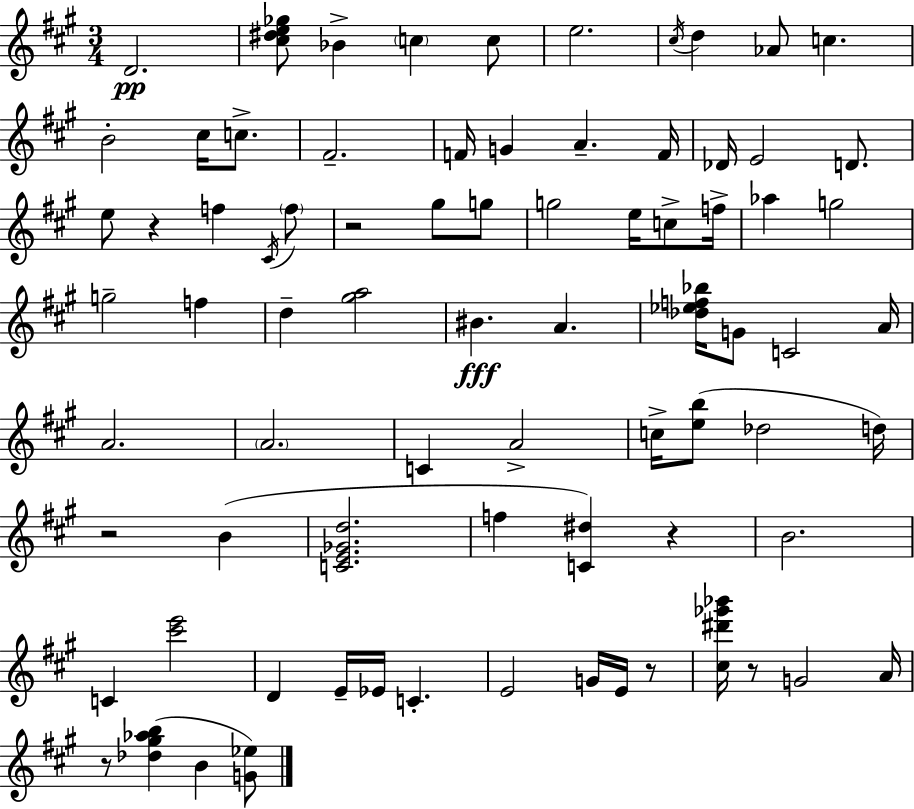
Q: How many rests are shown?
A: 7